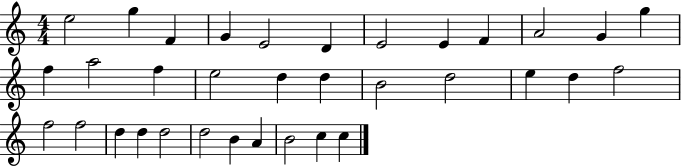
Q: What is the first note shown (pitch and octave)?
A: E5